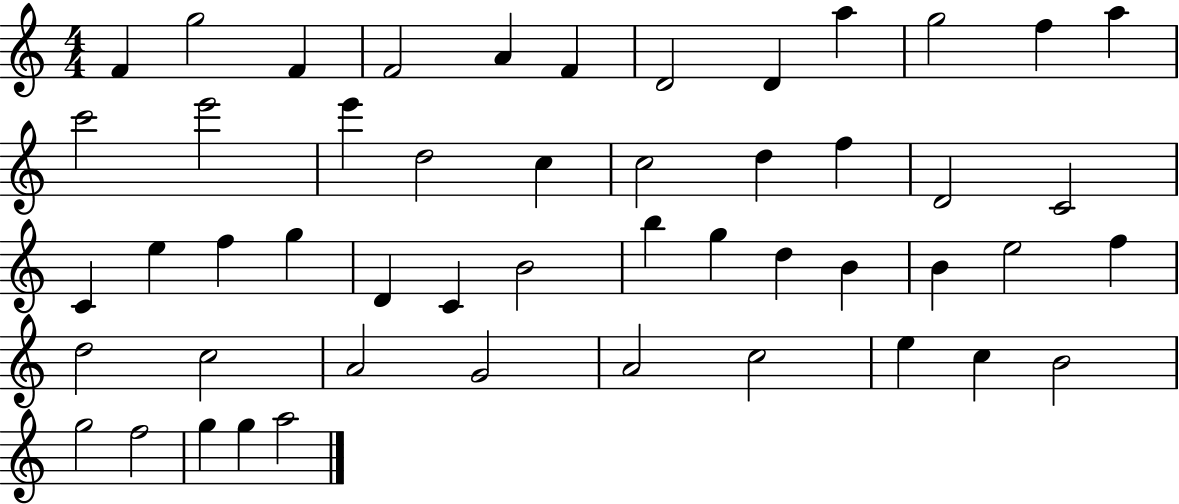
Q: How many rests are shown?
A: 0